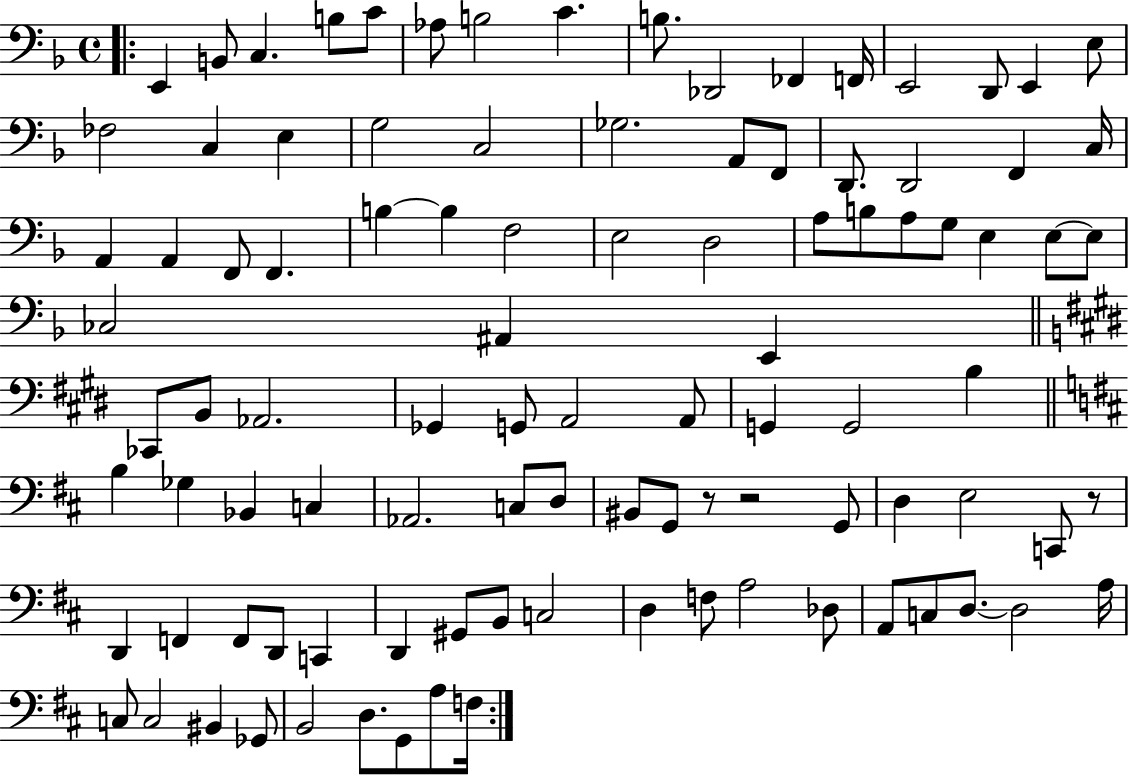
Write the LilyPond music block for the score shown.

{
  \clef bass
  \time 4/4
  \defaultTimeSignature
  \key f \major
  \repeat volta 2 { \bar ".|:" e,4 b,8 c4. b8 c'8 | aes8 b2 c'4. | b8. des,2 fes,4 f,16 | e,2 d,8 e,4 e8 | \break fes2 c4 e4 | g2 c2 | ges2. a,8 f,8 | d,8. d,2 f,4 c16 | \break a,4 a,4 f,8 f,4. | b4~ b4 f2 | e2 d2 | a8 b8 a8 g8 e4 e8~ e8 | \break ces2 ais,4 e,4 | \bar "||" \break \key e \major ces,8 b,8 aes,2. | ges,4 g,8 a,2 a,8 | g,4 g,2 b4 | \bar "||" \break \key d \major b4 ges4 bes,4 c4 | aes,2. c8 d8 | bis,8 g,8 r8 r2 g,8 | d4 e2 c,8 r8 | \break d,4 f,4 f,8 d,8 c,4 | d,4 gis,8 b,8 c2 | d4 f8 a2 des8 | a,8 c8 d8.~ d2 a16 | \break c8 c2 bis,4 ges,8 | b,2 d8. g,8 a8 f16 | }
}